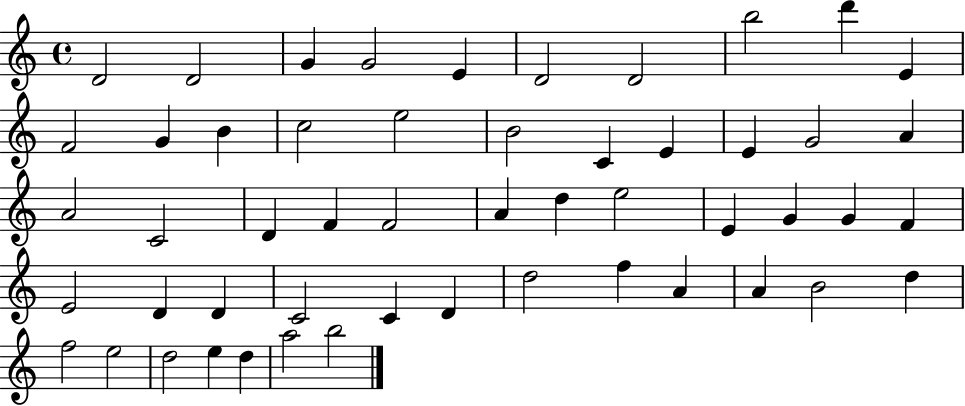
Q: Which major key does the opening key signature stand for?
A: C major